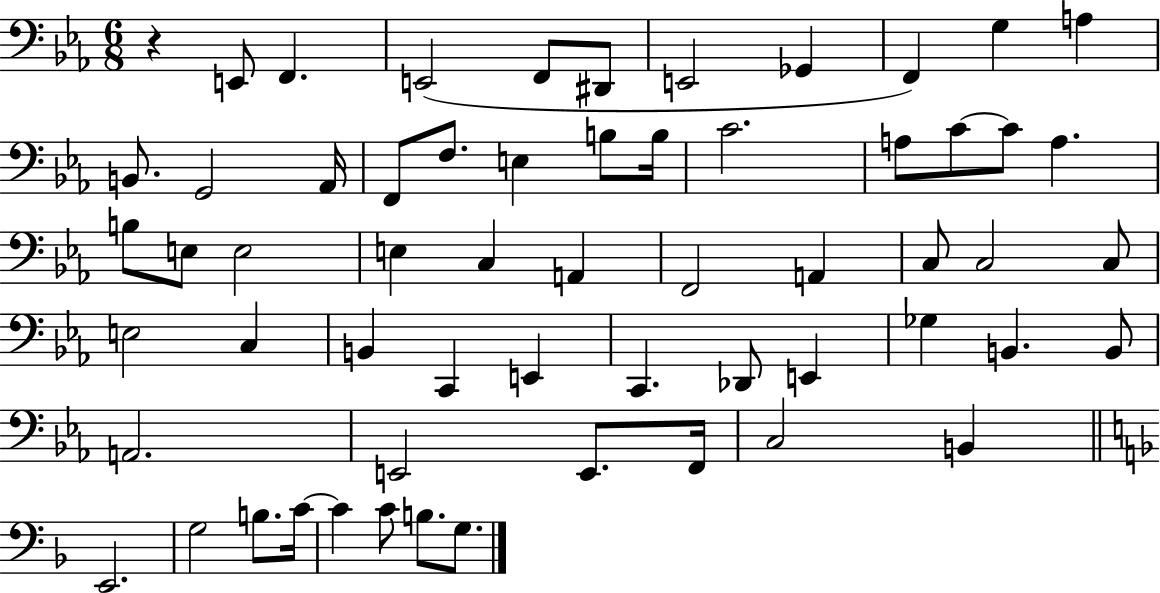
R/q E2/e F2/q. E2/h F2/e D#2/e E2/h Gb2/q F2/q G3/q A3/q B2/e. G2/h Ab2/s F2/e F3/e. E3/q B3/e B3/s C4/h. A3/e C4/e C4/e A3/q. B3/e E3/e E3/h E3/q C3/q A2/q F2/h A2/q C3/e C3/h C3/e E3/h C3/q B2/q C2/q E2/q C2/q. Db2/e E2/q Gb3/q B2/q. B2/e A2/h. E2/h E2/e. F2/s C3/h B2/q E2/h. G3/h B3/e. C4/s C4/q C4/e B3/e. G3/e.